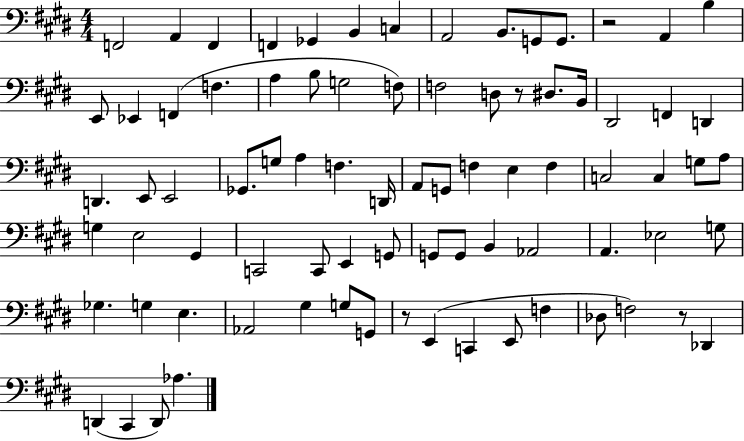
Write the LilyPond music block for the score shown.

{
  \clef bass
  \numericTimeSignature
  \time 4/4
  \key e \major
  f,2 a,4 f,4 | f,4 ges,4 b,4 c4 | a,2 b,8. g,8 g,8. | r2 a,4 b4 | \break e,8 ees,4 f,4( f4. | a4 b8 g2 f8) | f2 d8 r8 dis8. b,16 | dis,2 f,4 d,4 | \break d,4. e,8 e,2 | ges,8. g8 a4 f4. d,16 | a,8 g,8 f4 e4 f4 | c2 c4 g8 a8 | \break g4 e2 gis,4 | c,2 c,8 e,4 g,8 | g,8 g,8 b,4 aes,2 | a,4. ees2 g8 | \break ges4. g4 e4. | aes,2 gis4 g8 g,8 | r8 e,4( c,4 e,8 f4 | des8 f2) r8 des,4 | \break d,4( cis,4 d,8) aes4. | \bar "|."
}